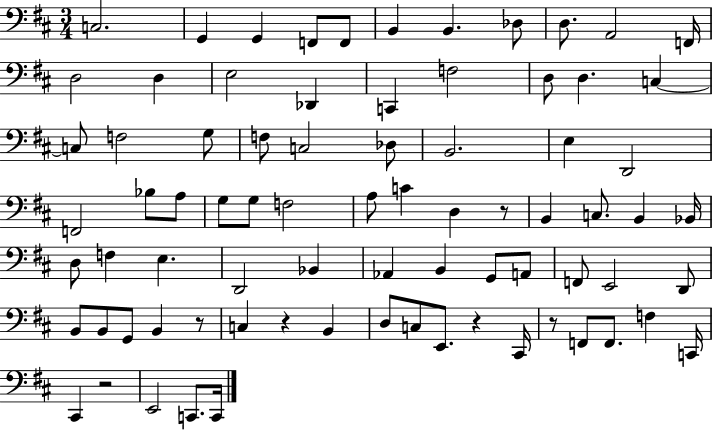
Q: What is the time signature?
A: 3/4